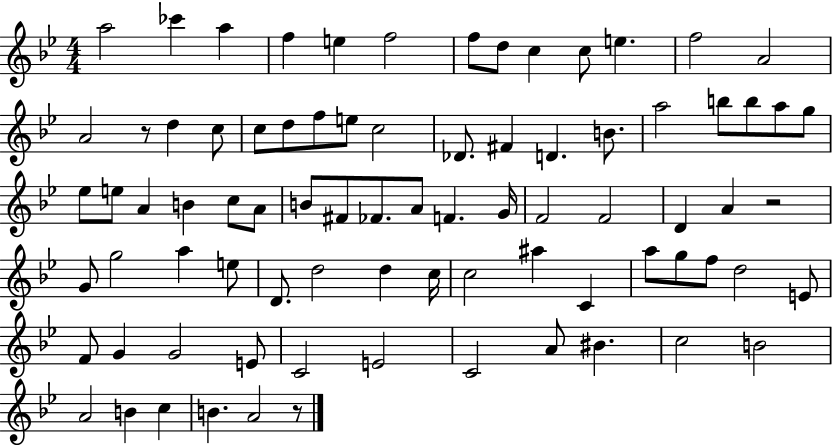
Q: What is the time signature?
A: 4/4